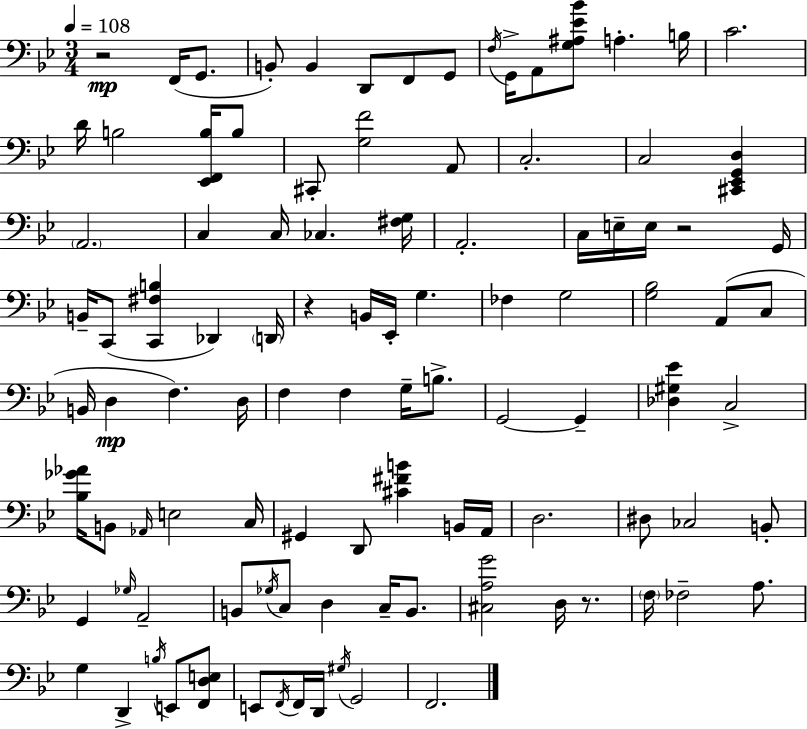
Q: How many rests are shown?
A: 4